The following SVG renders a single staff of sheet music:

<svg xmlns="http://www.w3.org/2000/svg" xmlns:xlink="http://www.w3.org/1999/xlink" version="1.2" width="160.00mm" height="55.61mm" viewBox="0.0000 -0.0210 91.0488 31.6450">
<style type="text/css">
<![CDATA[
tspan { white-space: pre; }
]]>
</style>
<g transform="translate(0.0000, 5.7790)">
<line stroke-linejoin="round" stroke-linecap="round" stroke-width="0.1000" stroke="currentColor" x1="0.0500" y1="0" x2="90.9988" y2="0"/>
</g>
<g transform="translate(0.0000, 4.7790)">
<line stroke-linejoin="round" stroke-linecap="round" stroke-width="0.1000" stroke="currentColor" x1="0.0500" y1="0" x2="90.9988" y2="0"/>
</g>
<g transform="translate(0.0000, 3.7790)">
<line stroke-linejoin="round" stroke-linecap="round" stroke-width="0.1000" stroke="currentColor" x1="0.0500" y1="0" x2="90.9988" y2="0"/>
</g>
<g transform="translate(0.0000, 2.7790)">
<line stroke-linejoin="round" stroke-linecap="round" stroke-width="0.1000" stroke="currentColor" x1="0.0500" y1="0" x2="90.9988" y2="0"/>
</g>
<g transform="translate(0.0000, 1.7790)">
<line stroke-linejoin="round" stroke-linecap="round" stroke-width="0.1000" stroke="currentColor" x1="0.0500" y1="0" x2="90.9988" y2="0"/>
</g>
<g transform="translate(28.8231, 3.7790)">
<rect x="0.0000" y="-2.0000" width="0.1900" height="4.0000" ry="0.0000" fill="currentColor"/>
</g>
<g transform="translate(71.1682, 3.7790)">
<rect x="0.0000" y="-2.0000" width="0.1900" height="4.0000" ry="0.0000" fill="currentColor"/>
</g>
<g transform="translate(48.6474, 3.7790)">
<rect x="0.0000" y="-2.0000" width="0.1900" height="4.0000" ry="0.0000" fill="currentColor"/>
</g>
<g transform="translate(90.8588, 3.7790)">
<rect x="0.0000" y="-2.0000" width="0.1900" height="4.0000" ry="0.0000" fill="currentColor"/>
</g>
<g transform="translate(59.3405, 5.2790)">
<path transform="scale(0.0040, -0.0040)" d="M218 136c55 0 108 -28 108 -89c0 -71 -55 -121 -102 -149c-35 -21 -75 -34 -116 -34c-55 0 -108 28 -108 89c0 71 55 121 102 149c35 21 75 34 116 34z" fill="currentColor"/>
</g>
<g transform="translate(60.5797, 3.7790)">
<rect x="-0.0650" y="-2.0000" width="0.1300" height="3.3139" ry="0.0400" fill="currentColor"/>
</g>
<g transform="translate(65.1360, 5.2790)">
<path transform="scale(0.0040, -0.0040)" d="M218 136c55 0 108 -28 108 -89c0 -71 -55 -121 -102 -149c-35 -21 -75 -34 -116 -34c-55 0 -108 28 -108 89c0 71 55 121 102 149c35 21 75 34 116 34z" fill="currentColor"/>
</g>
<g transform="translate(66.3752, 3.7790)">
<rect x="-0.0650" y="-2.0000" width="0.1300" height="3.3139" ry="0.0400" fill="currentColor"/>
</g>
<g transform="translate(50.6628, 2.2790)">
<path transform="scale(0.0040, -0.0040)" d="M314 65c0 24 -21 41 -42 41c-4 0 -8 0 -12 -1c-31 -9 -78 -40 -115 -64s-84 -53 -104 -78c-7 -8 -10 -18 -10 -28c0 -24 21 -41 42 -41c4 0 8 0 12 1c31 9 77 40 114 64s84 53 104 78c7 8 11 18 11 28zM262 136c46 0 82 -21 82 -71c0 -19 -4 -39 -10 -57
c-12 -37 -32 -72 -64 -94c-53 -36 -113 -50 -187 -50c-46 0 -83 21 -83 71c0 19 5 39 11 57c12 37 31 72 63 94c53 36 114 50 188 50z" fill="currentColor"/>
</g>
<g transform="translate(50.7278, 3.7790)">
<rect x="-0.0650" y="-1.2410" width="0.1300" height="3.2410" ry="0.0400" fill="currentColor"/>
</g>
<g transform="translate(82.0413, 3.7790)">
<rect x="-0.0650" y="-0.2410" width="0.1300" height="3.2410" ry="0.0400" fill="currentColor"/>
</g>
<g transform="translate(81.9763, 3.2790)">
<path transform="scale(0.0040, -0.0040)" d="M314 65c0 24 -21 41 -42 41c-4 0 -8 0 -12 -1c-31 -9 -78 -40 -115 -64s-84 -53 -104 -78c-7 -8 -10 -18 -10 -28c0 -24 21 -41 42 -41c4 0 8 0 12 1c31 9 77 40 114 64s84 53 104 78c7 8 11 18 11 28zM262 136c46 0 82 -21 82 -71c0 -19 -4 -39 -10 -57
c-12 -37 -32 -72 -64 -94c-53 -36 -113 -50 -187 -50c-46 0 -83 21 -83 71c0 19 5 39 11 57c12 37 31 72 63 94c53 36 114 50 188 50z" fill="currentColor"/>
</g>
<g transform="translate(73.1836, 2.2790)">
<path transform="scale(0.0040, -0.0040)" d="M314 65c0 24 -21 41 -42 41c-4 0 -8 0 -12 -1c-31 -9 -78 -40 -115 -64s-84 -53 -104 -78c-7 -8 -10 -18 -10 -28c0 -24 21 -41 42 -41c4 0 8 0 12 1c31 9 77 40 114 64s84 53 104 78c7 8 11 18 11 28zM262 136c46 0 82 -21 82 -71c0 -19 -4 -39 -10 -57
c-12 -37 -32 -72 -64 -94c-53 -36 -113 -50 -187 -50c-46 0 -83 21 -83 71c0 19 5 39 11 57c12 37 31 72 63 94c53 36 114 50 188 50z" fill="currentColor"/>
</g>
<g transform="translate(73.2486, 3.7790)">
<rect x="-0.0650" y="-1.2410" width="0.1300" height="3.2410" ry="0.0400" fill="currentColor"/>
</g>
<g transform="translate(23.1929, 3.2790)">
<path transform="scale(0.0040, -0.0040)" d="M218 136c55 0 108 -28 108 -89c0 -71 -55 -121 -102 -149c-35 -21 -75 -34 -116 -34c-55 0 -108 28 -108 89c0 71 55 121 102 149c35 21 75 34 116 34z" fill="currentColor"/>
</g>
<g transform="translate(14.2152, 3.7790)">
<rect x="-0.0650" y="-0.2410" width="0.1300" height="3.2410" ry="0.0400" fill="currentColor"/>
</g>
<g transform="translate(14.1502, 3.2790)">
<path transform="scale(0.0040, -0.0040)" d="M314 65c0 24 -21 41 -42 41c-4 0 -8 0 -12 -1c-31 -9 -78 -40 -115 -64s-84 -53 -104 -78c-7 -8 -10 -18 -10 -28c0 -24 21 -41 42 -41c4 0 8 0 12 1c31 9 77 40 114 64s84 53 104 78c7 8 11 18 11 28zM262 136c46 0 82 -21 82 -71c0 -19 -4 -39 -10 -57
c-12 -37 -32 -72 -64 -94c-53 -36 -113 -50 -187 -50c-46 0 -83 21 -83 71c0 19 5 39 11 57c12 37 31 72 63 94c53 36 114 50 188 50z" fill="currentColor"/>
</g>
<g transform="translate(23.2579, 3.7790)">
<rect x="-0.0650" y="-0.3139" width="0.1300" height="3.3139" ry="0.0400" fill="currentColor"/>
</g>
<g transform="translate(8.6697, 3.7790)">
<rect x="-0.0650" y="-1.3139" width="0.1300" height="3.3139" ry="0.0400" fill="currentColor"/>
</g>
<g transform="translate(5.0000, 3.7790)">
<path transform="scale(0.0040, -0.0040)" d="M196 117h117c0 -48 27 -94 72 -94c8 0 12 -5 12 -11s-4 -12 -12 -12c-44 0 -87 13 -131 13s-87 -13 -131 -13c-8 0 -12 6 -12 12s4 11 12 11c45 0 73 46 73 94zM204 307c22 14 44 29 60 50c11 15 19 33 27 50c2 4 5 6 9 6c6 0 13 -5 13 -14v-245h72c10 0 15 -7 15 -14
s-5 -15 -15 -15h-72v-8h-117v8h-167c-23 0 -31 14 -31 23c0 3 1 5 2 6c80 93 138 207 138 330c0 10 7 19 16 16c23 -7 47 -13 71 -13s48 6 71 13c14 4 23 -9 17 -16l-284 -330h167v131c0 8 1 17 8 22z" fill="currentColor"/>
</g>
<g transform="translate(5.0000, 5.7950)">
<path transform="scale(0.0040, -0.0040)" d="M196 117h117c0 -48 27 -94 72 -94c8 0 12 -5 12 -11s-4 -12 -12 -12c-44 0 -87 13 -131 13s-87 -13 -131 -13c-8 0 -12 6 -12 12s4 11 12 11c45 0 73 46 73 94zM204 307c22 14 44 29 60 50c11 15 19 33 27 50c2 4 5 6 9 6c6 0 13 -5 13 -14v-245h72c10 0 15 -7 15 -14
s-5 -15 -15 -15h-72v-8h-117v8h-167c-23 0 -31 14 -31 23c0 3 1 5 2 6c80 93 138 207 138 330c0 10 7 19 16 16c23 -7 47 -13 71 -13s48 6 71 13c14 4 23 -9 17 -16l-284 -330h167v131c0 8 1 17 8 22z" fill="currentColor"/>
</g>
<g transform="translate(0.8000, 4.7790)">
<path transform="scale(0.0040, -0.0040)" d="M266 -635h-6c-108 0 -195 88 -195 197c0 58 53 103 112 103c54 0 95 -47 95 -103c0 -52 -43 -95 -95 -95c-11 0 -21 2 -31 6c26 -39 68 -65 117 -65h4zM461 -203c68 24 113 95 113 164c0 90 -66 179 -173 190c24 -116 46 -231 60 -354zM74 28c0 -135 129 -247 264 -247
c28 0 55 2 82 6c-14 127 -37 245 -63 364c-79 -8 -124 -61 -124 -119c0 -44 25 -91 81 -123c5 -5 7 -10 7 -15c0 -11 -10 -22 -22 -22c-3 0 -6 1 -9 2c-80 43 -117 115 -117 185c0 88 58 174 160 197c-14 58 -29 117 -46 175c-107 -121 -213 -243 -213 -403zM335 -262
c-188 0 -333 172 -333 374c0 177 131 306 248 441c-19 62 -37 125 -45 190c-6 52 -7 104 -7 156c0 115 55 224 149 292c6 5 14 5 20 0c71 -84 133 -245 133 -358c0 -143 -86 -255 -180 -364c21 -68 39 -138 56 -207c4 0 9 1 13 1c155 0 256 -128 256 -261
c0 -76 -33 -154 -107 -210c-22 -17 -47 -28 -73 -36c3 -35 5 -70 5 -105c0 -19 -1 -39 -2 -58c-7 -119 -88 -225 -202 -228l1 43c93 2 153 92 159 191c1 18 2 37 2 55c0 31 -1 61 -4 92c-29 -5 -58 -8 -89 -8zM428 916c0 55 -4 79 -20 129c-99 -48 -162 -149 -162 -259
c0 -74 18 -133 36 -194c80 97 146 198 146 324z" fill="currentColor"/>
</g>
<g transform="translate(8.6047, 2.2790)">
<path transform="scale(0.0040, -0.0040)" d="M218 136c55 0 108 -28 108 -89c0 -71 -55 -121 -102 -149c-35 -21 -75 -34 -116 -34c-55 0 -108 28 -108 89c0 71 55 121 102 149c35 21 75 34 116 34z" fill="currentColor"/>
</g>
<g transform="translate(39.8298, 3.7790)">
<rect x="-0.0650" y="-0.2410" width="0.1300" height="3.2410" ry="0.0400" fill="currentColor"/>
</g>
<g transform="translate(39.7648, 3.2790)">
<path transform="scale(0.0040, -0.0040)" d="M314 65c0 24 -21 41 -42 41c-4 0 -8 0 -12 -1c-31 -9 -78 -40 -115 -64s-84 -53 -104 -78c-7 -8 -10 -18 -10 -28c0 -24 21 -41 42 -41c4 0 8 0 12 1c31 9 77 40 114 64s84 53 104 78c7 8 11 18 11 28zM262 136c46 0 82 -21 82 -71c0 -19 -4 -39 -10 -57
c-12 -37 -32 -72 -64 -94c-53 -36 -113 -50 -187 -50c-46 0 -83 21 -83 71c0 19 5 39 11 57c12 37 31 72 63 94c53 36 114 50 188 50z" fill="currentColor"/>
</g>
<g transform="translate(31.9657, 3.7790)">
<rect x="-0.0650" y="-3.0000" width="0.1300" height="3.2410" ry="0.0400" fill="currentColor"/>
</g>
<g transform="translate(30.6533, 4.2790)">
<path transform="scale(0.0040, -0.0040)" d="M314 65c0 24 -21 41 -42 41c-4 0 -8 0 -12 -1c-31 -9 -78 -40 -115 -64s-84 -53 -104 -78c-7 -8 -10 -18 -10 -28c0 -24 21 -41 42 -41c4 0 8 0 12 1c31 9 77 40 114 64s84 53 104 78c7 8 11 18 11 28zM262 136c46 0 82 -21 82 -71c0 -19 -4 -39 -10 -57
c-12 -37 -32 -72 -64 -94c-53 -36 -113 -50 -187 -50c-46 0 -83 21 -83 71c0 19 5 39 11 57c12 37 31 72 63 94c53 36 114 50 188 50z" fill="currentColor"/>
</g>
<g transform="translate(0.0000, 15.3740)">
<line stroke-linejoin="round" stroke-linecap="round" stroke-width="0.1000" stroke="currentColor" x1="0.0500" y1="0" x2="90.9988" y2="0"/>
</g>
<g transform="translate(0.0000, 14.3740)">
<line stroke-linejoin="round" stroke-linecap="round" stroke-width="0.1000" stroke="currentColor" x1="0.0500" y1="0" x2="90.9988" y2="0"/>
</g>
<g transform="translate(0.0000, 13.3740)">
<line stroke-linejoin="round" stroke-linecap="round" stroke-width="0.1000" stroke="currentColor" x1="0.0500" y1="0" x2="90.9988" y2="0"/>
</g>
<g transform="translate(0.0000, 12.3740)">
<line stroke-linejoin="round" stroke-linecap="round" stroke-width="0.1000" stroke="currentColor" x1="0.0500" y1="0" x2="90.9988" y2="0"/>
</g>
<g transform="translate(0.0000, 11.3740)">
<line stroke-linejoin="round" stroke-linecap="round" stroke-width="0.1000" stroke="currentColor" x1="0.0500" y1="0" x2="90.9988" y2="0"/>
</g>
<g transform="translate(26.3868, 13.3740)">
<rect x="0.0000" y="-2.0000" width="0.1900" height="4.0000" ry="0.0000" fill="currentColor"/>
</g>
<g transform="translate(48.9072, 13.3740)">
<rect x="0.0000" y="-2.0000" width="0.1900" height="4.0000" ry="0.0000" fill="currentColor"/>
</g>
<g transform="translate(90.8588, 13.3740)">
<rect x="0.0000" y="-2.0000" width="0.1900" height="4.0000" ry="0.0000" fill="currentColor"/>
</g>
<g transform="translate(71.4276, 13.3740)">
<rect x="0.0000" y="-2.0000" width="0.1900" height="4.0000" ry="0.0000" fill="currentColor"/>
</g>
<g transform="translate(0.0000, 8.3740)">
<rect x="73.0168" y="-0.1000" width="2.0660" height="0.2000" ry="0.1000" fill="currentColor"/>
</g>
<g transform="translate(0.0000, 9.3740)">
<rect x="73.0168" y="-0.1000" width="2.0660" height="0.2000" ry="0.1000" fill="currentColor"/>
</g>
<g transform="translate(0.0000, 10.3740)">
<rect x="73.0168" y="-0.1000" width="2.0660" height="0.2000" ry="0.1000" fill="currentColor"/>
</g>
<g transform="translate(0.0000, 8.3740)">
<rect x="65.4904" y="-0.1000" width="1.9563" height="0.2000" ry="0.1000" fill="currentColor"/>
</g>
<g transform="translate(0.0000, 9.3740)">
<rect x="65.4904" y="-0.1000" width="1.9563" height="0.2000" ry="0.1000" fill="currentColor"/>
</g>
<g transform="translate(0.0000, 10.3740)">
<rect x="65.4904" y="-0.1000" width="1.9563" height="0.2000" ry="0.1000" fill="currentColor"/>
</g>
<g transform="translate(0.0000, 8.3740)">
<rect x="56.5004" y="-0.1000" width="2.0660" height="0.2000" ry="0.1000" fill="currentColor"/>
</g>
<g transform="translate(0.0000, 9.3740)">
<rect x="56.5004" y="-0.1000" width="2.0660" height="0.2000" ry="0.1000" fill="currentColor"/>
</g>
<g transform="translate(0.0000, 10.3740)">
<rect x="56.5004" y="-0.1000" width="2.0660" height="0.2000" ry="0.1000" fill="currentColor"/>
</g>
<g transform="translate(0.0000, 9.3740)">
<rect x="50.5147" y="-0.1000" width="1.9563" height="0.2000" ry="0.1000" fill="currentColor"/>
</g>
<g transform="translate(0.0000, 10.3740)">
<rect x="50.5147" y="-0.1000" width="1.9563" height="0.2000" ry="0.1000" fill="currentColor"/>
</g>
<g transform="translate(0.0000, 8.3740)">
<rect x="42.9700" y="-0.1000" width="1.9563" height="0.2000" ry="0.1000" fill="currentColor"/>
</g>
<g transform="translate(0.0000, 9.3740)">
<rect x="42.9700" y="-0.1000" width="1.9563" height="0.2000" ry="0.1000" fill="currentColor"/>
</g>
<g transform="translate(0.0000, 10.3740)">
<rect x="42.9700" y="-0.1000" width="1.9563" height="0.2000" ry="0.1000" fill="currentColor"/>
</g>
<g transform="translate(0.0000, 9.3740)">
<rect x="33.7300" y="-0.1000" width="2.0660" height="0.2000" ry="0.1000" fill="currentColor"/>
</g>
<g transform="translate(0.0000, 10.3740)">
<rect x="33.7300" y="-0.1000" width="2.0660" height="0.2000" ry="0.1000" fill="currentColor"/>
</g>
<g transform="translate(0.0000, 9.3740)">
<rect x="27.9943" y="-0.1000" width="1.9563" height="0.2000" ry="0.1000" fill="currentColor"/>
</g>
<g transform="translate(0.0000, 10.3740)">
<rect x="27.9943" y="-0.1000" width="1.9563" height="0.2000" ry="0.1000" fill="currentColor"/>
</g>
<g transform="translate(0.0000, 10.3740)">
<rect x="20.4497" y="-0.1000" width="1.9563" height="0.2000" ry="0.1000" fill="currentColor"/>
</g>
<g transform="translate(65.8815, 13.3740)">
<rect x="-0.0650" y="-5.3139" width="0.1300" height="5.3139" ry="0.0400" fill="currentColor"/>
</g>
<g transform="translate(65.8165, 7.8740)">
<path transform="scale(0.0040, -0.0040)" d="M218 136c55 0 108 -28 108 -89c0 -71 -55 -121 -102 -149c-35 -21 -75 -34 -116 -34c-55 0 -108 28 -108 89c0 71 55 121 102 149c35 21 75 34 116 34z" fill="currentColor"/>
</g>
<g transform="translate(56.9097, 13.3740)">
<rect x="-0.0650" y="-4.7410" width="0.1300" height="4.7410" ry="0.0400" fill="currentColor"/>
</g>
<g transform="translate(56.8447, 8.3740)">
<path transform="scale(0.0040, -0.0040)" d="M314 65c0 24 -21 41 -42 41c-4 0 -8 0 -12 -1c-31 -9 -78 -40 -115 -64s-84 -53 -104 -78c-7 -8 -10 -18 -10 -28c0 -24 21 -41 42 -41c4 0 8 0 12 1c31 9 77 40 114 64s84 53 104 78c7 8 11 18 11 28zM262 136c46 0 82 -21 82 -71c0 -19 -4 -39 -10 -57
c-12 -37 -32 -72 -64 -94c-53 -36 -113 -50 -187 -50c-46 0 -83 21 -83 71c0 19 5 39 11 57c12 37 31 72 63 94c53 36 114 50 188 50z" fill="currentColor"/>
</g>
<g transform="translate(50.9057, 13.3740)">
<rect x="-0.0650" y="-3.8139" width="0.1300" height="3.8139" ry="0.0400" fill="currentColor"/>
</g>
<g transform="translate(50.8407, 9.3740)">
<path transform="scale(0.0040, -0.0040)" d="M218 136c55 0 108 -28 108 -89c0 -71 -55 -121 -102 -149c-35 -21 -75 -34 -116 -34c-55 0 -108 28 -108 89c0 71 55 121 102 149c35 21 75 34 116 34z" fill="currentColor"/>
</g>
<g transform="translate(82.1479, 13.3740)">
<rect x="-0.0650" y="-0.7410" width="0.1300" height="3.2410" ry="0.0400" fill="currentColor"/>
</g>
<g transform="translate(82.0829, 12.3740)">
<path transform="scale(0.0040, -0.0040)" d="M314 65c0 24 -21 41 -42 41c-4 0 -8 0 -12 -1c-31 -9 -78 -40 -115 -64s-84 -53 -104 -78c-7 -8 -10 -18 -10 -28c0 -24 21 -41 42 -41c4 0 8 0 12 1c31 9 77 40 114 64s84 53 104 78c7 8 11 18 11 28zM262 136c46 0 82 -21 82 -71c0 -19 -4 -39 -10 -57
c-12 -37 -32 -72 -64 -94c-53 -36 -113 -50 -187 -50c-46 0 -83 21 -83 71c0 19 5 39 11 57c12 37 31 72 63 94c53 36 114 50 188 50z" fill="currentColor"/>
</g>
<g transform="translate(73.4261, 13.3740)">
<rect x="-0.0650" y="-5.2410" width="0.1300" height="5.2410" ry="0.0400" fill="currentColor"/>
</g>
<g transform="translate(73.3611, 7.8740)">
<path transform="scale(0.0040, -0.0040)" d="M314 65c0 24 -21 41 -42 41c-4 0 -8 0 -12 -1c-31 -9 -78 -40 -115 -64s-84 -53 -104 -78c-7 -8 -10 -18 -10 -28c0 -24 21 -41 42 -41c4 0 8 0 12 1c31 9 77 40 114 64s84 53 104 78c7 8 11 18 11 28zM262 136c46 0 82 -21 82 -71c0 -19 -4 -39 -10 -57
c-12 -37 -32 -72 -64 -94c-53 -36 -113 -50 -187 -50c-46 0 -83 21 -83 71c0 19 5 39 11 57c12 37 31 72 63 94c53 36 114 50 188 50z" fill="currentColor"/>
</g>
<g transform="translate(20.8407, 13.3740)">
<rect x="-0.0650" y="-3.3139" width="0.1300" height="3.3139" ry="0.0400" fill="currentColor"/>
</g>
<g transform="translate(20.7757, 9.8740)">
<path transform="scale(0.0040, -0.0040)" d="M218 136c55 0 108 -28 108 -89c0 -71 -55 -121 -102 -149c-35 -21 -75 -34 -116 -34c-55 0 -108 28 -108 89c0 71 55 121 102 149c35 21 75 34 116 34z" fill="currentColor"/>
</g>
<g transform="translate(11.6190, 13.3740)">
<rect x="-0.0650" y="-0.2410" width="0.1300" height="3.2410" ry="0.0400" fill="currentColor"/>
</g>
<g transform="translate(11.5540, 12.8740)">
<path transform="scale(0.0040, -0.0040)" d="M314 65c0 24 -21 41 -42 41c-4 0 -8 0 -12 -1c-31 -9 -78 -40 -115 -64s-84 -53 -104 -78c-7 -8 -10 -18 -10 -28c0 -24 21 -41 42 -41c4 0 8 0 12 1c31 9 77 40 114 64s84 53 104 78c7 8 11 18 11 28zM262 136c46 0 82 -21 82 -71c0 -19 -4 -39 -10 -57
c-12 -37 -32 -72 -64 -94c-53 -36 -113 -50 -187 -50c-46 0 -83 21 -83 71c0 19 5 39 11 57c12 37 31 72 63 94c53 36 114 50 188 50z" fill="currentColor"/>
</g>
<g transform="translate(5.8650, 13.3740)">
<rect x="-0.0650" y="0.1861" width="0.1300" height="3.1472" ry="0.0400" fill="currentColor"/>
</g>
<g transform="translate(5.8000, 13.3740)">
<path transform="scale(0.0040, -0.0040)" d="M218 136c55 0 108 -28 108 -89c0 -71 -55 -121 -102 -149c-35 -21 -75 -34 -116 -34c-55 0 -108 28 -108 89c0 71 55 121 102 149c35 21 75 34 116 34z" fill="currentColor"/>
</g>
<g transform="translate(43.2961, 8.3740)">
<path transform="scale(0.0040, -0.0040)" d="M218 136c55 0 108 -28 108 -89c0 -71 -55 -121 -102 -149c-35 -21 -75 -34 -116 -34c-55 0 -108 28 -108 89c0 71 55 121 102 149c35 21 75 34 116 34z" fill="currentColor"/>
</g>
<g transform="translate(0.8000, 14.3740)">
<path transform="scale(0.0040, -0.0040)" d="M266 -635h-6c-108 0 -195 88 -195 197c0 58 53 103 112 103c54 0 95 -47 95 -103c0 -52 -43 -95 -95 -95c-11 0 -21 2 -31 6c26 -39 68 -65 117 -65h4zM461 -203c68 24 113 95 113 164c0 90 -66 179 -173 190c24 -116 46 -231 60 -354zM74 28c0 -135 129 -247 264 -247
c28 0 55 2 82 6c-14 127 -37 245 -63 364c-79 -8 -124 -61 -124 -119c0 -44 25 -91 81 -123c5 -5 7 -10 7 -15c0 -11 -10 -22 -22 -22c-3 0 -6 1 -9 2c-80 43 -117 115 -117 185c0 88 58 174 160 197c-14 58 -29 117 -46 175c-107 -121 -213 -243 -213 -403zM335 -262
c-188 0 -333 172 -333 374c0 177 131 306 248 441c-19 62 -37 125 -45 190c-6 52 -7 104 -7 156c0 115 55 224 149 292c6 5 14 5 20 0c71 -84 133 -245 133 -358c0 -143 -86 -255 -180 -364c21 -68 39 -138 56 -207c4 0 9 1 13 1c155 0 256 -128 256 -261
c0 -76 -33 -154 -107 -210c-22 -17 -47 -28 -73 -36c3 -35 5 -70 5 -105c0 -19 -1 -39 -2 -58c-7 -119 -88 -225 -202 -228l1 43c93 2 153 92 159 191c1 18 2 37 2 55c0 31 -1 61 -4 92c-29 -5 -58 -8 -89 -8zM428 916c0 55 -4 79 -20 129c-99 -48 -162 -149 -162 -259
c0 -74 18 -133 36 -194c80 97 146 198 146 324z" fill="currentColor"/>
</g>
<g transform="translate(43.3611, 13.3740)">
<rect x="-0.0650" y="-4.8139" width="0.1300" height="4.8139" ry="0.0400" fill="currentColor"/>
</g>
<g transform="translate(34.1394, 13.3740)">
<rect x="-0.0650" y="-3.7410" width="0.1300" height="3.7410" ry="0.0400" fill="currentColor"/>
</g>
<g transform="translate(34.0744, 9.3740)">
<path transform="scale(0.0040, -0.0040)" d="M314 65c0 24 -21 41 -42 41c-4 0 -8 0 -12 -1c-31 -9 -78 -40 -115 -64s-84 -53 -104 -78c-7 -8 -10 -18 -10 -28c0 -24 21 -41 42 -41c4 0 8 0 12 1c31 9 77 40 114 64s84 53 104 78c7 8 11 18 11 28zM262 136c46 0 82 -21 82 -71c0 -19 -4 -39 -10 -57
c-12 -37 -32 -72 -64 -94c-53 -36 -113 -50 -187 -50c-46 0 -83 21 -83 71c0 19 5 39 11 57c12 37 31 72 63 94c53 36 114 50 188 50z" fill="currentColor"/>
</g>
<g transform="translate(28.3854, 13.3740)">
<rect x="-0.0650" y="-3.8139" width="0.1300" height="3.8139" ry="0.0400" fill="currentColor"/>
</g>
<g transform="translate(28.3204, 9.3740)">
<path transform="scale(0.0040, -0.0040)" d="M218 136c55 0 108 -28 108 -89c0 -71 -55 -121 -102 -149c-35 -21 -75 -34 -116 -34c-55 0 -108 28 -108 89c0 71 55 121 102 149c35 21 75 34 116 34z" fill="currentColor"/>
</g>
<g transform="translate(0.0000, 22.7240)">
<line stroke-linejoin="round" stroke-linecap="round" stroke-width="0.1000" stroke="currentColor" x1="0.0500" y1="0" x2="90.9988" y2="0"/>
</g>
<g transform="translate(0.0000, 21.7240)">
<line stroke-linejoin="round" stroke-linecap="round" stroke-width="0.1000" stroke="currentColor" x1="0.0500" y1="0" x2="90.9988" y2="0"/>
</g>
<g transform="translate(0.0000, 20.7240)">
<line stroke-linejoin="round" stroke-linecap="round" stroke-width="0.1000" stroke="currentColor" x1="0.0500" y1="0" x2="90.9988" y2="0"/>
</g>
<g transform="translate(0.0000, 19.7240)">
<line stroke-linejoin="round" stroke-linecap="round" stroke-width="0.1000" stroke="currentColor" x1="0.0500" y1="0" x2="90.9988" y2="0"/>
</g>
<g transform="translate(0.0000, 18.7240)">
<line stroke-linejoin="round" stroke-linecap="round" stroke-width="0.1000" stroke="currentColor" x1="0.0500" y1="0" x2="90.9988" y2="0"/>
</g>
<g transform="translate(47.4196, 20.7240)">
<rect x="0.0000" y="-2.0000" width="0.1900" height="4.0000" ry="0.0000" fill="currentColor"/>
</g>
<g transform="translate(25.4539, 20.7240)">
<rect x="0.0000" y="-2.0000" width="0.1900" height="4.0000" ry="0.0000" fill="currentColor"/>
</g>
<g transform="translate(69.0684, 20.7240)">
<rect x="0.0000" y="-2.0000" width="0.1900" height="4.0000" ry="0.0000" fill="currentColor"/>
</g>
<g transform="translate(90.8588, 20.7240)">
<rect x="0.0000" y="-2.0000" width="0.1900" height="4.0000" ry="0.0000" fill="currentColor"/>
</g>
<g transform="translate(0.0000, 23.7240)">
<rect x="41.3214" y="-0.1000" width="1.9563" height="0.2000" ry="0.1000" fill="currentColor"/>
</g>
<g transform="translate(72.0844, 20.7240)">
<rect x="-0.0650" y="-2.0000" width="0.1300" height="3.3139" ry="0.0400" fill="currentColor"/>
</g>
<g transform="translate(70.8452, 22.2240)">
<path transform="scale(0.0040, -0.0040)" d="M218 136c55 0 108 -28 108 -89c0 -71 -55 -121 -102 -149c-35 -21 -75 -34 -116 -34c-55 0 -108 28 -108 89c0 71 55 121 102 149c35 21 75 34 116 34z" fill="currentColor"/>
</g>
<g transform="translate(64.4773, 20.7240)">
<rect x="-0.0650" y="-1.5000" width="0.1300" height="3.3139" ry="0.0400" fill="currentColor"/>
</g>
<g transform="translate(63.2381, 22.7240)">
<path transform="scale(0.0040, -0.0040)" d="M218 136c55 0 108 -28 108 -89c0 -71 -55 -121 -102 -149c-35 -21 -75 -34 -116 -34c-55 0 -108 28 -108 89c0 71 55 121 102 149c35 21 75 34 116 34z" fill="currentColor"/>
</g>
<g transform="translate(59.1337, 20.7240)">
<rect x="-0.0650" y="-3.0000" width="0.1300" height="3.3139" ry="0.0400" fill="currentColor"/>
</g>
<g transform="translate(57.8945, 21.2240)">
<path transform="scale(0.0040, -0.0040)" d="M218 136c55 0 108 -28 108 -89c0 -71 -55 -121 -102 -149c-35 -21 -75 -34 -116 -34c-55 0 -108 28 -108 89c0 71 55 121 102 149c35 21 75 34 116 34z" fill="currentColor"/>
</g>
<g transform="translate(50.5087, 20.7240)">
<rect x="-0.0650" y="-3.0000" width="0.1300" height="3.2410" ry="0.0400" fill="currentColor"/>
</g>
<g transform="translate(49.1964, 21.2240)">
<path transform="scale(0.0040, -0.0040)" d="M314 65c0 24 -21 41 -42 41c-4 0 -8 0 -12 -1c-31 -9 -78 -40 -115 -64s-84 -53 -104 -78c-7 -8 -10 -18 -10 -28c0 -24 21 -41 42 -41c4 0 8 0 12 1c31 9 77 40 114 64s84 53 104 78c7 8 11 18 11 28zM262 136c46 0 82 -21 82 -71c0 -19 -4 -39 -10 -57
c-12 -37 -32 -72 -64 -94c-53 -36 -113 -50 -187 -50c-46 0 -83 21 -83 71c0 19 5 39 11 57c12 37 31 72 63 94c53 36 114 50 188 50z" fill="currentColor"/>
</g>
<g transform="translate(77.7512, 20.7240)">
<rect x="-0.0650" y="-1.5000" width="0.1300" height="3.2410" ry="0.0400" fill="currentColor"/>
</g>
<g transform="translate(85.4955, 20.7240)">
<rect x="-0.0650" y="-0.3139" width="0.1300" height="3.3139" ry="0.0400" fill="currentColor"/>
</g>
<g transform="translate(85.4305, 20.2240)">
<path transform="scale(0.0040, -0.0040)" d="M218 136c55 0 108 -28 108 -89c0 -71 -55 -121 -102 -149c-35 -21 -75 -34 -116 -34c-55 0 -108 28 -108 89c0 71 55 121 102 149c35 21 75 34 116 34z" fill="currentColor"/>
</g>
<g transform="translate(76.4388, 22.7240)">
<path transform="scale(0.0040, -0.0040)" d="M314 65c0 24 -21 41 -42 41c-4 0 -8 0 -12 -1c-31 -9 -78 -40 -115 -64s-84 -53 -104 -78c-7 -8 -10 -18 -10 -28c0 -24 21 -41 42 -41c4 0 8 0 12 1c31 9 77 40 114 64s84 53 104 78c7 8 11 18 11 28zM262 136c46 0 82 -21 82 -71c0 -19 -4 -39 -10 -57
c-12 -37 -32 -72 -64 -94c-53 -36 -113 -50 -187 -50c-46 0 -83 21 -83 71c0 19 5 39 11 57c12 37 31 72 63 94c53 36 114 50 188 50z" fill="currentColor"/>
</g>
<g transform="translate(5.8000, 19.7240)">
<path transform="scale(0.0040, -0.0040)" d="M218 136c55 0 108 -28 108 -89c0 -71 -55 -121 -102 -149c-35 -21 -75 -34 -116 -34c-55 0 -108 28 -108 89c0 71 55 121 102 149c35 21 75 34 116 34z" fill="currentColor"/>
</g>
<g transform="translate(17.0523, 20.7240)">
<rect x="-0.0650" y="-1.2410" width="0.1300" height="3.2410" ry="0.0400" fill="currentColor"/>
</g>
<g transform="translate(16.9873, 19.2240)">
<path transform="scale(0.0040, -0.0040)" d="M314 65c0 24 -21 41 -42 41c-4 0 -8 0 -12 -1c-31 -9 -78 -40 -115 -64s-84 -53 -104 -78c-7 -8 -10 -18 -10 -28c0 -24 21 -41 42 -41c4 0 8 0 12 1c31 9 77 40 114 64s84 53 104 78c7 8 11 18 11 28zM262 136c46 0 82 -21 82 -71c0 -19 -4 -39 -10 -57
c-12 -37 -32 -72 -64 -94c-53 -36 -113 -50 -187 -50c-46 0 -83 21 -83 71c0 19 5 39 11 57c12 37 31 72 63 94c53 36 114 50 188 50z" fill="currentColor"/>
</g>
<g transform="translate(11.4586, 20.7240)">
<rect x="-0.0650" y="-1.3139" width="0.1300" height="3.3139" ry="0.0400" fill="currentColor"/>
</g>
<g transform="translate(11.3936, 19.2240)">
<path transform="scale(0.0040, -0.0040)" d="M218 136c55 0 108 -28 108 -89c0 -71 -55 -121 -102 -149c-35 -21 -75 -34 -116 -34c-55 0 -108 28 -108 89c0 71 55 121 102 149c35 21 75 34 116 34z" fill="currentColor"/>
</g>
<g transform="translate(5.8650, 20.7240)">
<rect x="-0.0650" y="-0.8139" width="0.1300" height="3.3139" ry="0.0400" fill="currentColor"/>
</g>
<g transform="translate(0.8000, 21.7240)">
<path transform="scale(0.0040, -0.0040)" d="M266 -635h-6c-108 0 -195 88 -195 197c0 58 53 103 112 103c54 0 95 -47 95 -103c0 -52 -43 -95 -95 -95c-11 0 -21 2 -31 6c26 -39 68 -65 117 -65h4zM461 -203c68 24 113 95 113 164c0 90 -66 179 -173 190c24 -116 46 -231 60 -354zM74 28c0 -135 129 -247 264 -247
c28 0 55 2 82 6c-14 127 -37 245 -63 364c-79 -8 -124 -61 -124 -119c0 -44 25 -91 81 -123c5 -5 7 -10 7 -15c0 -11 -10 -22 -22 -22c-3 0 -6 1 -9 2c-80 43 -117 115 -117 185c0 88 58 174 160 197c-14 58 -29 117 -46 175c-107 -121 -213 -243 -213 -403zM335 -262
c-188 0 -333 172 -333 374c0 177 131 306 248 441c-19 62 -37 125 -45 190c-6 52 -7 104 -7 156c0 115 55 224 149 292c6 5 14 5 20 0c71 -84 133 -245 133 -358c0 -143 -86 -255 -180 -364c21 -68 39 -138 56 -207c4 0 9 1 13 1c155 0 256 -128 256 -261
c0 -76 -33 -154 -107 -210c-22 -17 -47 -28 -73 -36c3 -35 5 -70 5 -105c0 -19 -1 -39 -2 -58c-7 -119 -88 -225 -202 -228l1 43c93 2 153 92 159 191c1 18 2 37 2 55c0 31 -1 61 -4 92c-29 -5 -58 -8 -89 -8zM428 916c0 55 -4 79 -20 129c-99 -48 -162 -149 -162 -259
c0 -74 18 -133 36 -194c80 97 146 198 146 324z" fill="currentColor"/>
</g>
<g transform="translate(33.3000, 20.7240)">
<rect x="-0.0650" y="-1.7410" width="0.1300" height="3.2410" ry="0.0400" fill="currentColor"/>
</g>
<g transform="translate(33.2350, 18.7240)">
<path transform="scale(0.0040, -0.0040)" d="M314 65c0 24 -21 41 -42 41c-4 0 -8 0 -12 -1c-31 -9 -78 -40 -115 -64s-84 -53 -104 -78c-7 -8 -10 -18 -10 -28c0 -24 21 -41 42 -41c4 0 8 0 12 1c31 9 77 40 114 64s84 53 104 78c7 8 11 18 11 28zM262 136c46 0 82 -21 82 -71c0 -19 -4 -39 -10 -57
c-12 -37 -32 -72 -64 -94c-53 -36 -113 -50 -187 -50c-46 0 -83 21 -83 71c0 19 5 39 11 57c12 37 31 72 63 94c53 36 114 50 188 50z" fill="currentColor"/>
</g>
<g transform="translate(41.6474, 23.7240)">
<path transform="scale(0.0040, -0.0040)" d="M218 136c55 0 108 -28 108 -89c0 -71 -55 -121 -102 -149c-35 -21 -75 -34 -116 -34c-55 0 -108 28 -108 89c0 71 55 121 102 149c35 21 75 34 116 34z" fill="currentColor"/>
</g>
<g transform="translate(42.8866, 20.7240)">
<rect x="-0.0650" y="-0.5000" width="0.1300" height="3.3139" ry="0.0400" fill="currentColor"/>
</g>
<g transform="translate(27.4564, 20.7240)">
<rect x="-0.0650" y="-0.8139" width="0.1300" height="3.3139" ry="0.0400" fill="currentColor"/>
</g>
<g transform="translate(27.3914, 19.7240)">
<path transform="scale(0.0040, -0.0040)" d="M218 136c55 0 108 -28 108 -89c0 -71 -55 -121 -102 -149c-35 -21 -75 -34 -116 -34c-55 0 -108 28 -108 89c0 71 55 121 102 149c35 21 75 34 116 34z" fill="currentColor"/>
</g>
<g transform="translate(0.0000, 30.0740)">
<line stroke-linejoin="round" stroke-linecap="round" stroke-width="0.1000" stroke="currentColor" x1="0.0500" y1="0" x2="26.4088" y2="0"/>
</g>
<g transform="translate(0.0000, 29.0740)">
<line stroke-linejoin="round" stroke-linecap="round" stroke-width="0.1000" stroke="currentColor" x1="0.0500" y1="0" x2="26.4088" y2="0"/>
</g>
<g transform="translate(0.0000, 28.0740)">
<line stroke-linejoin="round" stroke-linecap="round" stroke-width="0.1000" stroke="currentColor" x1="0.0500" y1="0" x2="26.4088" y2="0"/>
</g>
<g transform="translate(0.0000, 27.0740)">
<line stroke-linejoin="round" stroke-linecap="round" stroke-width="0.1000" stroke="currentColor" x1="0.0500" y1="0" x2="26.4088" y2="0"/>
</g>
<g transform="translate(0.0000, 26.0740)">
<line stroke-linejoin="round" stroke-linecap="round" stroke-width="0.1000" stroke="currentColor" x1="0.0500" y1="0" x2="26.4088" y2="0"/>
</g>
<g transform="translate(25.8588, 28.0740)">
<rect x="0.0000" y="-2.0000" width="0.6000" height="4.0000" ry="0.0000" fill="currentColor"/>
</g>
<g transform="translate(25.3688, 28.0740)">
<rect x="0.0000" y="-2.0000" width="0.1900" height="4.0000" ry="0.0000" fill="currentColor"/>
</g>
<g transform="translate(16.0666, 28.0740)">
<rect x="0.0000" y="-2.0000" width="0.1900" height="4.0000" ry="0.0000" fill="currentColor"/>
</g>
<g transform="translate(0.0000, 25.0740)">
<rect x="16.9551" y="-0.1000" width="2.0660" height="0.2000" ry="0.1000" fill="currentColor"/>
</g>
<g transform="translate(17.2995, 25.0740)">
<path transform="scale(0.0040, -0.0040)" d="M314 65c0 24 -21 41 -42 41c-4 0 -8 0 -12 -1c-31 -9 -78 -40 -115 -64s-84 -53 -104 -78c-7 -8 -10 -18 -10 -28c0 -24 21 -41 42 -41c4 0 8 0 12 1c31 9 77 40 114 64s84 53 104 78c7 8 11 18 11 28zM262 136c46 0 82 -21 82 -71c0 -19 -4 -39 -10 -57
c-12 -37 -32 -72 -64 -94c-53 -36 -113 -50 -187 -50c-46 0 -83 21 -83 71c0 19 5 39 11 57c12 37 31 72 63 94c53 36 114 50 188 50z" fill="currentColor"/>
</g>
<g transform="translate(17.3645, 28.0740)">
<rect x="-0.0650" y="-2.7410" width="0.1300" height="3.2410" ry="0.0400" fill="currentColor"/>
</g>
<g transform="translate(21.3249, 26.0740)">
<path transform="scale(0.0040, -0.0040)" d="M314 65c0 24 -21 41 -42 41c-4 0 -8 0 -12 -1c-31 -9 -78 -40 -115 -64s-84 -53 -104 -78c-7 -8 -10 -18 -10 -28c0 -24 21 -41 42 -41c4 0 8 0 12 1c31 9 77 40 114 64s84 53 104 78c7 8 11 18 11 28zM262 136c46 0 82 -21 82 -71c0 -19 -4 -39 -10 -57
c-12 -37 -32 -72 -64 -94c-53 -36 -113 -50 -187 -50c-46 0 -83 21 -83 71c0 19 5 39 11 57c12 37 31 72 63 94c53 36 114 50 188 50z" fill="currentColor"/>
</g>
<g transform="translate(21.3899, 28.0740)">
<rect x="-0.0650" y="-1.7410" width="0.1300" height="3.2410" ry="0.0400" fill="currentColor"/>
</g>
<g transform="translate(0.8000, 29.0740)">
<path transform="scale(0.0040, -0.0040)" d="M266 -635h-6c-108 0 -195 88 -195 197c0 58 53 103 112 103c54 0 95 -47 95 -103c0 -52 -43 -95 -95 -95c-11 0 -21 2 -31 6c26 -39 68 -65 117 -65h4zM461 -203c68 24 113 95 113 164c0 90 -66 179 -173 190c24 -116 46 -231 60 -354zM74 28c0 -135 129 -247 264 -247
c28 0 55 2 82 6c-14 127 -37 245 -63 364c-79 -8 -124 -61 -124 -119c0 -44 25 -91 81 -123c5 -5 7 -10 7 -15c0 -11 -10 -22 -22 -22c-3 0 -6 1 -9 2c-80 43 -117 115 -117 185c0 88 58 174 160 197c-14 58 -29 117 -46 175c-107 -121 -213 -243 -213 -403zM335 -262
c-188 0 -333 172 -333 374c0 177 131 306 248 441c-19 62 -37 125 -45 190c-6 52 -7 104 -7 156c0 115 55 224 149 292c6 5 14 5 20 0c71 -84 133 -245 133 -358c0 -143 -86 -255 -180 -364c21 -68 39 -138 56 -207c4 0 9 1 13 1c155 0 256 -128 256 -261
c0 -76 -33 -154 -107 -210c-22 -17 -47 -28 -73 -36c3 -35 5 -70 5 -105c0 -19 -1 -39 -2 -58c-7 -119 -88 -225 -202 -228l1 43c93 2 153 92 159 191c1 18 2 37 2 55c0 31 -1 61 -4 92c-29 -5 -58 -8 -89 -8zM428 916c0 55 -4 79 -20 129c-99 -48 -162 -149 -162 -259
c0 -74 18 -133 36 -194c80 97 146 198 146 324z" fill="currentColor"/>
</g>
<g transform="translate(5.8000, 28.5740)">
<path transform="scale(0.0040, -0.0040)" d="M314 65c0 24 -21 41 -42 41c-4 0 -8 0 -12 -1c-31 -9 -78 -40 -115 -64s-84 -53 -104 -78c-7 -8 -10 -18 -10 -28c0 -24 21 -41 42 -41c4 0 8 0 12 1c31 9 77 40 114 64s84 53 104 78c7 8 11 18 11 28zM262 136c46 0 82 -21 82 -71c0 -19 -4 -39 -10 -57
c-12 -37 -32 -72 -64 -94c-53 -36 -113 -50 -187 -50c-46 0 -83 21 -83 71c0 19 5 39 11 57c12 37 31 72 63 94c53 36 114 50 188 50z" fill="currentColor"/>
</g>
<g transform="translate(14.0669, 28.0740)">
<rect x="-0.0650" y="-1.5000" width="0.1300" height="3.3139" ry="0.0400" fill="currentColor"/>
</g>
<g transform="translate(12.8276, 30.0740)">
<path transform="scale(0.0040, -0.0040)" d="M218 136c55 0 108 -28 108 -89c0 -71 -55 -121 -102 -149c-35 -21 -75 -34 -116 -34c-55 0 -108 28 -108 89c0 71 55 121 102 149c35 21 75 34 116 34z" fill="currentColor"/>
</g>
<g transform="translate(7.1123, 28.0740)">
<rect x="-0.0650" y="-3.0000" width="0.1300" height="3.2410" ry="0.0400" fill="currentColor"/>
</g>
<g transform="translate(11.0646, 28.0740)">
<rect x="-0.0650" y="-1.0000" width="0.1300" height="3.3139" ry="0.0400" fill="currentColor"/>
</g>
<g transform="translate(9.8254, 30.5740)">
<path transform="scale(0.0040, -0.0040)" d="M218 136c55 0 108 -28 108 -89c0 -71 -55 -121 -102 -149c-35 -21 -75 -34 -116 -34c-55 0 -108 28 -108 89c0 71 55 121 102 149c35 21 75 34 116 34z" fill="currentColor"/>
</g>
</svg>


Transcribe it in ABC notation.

X:1
T:
M:4/4
L:1/8
K:C
e2 c4 c2 | A4 c4 | e4 F2 F2 | e4 c4 |
B2 c4 b2 | c'2 c'4 e'2 | c'2 e'4 f'2 | f'4 d4 |
d2 e2 e4 | d2 f4 C2 | A4 A2 E2 | F2 E4 c2 |
A4 D2 E2 | a4 f4 |]